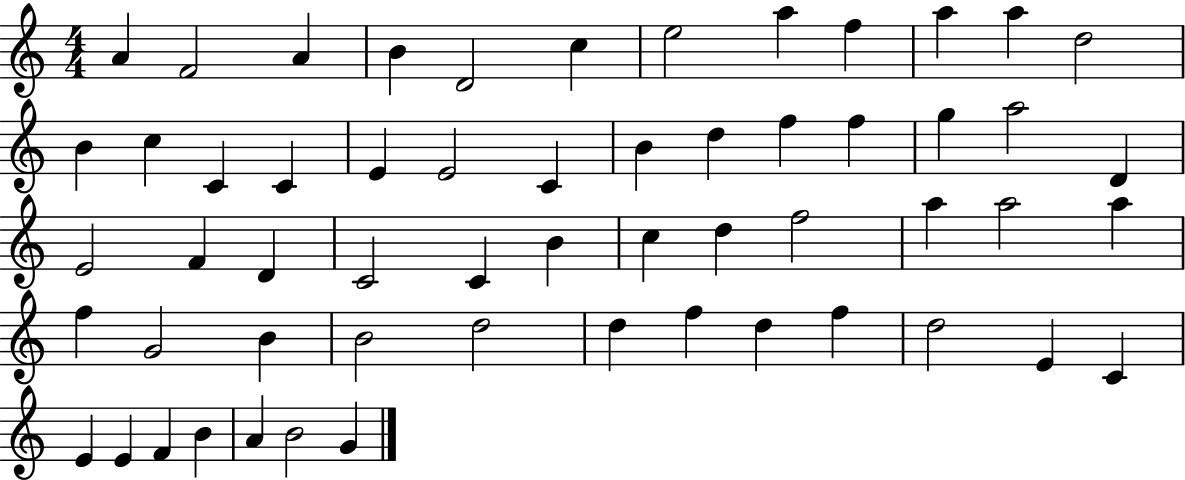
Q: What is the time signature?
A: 4/4